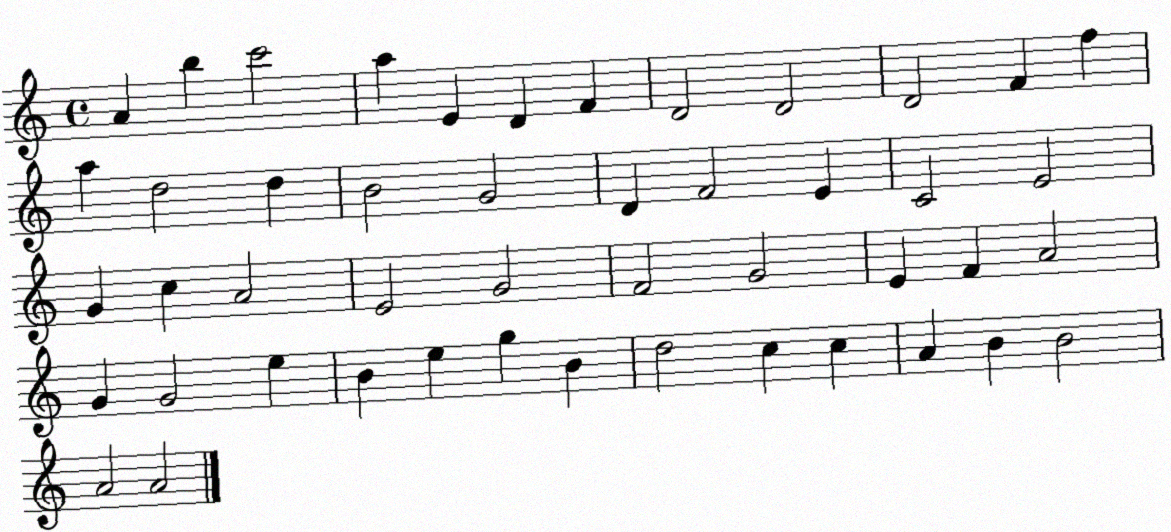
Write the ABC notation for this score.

X:1
T:
M:C
L:1/8
K:C
A2 b2 c'4 | a2 E2 D2 F2 | D4 D4 | D4 F2 f2 |
a2 d4 d2 | B4 G4 | D2 F4 E2 | C4 E4 |
G2 c2 A4 | E4 G4 | F4 G4 | E2 F2 A4 |
G2 G4 e2 | B2 e2 g2 B2 | d4 c2 c2 | A2 B2 B4 |
A4 A4 |]